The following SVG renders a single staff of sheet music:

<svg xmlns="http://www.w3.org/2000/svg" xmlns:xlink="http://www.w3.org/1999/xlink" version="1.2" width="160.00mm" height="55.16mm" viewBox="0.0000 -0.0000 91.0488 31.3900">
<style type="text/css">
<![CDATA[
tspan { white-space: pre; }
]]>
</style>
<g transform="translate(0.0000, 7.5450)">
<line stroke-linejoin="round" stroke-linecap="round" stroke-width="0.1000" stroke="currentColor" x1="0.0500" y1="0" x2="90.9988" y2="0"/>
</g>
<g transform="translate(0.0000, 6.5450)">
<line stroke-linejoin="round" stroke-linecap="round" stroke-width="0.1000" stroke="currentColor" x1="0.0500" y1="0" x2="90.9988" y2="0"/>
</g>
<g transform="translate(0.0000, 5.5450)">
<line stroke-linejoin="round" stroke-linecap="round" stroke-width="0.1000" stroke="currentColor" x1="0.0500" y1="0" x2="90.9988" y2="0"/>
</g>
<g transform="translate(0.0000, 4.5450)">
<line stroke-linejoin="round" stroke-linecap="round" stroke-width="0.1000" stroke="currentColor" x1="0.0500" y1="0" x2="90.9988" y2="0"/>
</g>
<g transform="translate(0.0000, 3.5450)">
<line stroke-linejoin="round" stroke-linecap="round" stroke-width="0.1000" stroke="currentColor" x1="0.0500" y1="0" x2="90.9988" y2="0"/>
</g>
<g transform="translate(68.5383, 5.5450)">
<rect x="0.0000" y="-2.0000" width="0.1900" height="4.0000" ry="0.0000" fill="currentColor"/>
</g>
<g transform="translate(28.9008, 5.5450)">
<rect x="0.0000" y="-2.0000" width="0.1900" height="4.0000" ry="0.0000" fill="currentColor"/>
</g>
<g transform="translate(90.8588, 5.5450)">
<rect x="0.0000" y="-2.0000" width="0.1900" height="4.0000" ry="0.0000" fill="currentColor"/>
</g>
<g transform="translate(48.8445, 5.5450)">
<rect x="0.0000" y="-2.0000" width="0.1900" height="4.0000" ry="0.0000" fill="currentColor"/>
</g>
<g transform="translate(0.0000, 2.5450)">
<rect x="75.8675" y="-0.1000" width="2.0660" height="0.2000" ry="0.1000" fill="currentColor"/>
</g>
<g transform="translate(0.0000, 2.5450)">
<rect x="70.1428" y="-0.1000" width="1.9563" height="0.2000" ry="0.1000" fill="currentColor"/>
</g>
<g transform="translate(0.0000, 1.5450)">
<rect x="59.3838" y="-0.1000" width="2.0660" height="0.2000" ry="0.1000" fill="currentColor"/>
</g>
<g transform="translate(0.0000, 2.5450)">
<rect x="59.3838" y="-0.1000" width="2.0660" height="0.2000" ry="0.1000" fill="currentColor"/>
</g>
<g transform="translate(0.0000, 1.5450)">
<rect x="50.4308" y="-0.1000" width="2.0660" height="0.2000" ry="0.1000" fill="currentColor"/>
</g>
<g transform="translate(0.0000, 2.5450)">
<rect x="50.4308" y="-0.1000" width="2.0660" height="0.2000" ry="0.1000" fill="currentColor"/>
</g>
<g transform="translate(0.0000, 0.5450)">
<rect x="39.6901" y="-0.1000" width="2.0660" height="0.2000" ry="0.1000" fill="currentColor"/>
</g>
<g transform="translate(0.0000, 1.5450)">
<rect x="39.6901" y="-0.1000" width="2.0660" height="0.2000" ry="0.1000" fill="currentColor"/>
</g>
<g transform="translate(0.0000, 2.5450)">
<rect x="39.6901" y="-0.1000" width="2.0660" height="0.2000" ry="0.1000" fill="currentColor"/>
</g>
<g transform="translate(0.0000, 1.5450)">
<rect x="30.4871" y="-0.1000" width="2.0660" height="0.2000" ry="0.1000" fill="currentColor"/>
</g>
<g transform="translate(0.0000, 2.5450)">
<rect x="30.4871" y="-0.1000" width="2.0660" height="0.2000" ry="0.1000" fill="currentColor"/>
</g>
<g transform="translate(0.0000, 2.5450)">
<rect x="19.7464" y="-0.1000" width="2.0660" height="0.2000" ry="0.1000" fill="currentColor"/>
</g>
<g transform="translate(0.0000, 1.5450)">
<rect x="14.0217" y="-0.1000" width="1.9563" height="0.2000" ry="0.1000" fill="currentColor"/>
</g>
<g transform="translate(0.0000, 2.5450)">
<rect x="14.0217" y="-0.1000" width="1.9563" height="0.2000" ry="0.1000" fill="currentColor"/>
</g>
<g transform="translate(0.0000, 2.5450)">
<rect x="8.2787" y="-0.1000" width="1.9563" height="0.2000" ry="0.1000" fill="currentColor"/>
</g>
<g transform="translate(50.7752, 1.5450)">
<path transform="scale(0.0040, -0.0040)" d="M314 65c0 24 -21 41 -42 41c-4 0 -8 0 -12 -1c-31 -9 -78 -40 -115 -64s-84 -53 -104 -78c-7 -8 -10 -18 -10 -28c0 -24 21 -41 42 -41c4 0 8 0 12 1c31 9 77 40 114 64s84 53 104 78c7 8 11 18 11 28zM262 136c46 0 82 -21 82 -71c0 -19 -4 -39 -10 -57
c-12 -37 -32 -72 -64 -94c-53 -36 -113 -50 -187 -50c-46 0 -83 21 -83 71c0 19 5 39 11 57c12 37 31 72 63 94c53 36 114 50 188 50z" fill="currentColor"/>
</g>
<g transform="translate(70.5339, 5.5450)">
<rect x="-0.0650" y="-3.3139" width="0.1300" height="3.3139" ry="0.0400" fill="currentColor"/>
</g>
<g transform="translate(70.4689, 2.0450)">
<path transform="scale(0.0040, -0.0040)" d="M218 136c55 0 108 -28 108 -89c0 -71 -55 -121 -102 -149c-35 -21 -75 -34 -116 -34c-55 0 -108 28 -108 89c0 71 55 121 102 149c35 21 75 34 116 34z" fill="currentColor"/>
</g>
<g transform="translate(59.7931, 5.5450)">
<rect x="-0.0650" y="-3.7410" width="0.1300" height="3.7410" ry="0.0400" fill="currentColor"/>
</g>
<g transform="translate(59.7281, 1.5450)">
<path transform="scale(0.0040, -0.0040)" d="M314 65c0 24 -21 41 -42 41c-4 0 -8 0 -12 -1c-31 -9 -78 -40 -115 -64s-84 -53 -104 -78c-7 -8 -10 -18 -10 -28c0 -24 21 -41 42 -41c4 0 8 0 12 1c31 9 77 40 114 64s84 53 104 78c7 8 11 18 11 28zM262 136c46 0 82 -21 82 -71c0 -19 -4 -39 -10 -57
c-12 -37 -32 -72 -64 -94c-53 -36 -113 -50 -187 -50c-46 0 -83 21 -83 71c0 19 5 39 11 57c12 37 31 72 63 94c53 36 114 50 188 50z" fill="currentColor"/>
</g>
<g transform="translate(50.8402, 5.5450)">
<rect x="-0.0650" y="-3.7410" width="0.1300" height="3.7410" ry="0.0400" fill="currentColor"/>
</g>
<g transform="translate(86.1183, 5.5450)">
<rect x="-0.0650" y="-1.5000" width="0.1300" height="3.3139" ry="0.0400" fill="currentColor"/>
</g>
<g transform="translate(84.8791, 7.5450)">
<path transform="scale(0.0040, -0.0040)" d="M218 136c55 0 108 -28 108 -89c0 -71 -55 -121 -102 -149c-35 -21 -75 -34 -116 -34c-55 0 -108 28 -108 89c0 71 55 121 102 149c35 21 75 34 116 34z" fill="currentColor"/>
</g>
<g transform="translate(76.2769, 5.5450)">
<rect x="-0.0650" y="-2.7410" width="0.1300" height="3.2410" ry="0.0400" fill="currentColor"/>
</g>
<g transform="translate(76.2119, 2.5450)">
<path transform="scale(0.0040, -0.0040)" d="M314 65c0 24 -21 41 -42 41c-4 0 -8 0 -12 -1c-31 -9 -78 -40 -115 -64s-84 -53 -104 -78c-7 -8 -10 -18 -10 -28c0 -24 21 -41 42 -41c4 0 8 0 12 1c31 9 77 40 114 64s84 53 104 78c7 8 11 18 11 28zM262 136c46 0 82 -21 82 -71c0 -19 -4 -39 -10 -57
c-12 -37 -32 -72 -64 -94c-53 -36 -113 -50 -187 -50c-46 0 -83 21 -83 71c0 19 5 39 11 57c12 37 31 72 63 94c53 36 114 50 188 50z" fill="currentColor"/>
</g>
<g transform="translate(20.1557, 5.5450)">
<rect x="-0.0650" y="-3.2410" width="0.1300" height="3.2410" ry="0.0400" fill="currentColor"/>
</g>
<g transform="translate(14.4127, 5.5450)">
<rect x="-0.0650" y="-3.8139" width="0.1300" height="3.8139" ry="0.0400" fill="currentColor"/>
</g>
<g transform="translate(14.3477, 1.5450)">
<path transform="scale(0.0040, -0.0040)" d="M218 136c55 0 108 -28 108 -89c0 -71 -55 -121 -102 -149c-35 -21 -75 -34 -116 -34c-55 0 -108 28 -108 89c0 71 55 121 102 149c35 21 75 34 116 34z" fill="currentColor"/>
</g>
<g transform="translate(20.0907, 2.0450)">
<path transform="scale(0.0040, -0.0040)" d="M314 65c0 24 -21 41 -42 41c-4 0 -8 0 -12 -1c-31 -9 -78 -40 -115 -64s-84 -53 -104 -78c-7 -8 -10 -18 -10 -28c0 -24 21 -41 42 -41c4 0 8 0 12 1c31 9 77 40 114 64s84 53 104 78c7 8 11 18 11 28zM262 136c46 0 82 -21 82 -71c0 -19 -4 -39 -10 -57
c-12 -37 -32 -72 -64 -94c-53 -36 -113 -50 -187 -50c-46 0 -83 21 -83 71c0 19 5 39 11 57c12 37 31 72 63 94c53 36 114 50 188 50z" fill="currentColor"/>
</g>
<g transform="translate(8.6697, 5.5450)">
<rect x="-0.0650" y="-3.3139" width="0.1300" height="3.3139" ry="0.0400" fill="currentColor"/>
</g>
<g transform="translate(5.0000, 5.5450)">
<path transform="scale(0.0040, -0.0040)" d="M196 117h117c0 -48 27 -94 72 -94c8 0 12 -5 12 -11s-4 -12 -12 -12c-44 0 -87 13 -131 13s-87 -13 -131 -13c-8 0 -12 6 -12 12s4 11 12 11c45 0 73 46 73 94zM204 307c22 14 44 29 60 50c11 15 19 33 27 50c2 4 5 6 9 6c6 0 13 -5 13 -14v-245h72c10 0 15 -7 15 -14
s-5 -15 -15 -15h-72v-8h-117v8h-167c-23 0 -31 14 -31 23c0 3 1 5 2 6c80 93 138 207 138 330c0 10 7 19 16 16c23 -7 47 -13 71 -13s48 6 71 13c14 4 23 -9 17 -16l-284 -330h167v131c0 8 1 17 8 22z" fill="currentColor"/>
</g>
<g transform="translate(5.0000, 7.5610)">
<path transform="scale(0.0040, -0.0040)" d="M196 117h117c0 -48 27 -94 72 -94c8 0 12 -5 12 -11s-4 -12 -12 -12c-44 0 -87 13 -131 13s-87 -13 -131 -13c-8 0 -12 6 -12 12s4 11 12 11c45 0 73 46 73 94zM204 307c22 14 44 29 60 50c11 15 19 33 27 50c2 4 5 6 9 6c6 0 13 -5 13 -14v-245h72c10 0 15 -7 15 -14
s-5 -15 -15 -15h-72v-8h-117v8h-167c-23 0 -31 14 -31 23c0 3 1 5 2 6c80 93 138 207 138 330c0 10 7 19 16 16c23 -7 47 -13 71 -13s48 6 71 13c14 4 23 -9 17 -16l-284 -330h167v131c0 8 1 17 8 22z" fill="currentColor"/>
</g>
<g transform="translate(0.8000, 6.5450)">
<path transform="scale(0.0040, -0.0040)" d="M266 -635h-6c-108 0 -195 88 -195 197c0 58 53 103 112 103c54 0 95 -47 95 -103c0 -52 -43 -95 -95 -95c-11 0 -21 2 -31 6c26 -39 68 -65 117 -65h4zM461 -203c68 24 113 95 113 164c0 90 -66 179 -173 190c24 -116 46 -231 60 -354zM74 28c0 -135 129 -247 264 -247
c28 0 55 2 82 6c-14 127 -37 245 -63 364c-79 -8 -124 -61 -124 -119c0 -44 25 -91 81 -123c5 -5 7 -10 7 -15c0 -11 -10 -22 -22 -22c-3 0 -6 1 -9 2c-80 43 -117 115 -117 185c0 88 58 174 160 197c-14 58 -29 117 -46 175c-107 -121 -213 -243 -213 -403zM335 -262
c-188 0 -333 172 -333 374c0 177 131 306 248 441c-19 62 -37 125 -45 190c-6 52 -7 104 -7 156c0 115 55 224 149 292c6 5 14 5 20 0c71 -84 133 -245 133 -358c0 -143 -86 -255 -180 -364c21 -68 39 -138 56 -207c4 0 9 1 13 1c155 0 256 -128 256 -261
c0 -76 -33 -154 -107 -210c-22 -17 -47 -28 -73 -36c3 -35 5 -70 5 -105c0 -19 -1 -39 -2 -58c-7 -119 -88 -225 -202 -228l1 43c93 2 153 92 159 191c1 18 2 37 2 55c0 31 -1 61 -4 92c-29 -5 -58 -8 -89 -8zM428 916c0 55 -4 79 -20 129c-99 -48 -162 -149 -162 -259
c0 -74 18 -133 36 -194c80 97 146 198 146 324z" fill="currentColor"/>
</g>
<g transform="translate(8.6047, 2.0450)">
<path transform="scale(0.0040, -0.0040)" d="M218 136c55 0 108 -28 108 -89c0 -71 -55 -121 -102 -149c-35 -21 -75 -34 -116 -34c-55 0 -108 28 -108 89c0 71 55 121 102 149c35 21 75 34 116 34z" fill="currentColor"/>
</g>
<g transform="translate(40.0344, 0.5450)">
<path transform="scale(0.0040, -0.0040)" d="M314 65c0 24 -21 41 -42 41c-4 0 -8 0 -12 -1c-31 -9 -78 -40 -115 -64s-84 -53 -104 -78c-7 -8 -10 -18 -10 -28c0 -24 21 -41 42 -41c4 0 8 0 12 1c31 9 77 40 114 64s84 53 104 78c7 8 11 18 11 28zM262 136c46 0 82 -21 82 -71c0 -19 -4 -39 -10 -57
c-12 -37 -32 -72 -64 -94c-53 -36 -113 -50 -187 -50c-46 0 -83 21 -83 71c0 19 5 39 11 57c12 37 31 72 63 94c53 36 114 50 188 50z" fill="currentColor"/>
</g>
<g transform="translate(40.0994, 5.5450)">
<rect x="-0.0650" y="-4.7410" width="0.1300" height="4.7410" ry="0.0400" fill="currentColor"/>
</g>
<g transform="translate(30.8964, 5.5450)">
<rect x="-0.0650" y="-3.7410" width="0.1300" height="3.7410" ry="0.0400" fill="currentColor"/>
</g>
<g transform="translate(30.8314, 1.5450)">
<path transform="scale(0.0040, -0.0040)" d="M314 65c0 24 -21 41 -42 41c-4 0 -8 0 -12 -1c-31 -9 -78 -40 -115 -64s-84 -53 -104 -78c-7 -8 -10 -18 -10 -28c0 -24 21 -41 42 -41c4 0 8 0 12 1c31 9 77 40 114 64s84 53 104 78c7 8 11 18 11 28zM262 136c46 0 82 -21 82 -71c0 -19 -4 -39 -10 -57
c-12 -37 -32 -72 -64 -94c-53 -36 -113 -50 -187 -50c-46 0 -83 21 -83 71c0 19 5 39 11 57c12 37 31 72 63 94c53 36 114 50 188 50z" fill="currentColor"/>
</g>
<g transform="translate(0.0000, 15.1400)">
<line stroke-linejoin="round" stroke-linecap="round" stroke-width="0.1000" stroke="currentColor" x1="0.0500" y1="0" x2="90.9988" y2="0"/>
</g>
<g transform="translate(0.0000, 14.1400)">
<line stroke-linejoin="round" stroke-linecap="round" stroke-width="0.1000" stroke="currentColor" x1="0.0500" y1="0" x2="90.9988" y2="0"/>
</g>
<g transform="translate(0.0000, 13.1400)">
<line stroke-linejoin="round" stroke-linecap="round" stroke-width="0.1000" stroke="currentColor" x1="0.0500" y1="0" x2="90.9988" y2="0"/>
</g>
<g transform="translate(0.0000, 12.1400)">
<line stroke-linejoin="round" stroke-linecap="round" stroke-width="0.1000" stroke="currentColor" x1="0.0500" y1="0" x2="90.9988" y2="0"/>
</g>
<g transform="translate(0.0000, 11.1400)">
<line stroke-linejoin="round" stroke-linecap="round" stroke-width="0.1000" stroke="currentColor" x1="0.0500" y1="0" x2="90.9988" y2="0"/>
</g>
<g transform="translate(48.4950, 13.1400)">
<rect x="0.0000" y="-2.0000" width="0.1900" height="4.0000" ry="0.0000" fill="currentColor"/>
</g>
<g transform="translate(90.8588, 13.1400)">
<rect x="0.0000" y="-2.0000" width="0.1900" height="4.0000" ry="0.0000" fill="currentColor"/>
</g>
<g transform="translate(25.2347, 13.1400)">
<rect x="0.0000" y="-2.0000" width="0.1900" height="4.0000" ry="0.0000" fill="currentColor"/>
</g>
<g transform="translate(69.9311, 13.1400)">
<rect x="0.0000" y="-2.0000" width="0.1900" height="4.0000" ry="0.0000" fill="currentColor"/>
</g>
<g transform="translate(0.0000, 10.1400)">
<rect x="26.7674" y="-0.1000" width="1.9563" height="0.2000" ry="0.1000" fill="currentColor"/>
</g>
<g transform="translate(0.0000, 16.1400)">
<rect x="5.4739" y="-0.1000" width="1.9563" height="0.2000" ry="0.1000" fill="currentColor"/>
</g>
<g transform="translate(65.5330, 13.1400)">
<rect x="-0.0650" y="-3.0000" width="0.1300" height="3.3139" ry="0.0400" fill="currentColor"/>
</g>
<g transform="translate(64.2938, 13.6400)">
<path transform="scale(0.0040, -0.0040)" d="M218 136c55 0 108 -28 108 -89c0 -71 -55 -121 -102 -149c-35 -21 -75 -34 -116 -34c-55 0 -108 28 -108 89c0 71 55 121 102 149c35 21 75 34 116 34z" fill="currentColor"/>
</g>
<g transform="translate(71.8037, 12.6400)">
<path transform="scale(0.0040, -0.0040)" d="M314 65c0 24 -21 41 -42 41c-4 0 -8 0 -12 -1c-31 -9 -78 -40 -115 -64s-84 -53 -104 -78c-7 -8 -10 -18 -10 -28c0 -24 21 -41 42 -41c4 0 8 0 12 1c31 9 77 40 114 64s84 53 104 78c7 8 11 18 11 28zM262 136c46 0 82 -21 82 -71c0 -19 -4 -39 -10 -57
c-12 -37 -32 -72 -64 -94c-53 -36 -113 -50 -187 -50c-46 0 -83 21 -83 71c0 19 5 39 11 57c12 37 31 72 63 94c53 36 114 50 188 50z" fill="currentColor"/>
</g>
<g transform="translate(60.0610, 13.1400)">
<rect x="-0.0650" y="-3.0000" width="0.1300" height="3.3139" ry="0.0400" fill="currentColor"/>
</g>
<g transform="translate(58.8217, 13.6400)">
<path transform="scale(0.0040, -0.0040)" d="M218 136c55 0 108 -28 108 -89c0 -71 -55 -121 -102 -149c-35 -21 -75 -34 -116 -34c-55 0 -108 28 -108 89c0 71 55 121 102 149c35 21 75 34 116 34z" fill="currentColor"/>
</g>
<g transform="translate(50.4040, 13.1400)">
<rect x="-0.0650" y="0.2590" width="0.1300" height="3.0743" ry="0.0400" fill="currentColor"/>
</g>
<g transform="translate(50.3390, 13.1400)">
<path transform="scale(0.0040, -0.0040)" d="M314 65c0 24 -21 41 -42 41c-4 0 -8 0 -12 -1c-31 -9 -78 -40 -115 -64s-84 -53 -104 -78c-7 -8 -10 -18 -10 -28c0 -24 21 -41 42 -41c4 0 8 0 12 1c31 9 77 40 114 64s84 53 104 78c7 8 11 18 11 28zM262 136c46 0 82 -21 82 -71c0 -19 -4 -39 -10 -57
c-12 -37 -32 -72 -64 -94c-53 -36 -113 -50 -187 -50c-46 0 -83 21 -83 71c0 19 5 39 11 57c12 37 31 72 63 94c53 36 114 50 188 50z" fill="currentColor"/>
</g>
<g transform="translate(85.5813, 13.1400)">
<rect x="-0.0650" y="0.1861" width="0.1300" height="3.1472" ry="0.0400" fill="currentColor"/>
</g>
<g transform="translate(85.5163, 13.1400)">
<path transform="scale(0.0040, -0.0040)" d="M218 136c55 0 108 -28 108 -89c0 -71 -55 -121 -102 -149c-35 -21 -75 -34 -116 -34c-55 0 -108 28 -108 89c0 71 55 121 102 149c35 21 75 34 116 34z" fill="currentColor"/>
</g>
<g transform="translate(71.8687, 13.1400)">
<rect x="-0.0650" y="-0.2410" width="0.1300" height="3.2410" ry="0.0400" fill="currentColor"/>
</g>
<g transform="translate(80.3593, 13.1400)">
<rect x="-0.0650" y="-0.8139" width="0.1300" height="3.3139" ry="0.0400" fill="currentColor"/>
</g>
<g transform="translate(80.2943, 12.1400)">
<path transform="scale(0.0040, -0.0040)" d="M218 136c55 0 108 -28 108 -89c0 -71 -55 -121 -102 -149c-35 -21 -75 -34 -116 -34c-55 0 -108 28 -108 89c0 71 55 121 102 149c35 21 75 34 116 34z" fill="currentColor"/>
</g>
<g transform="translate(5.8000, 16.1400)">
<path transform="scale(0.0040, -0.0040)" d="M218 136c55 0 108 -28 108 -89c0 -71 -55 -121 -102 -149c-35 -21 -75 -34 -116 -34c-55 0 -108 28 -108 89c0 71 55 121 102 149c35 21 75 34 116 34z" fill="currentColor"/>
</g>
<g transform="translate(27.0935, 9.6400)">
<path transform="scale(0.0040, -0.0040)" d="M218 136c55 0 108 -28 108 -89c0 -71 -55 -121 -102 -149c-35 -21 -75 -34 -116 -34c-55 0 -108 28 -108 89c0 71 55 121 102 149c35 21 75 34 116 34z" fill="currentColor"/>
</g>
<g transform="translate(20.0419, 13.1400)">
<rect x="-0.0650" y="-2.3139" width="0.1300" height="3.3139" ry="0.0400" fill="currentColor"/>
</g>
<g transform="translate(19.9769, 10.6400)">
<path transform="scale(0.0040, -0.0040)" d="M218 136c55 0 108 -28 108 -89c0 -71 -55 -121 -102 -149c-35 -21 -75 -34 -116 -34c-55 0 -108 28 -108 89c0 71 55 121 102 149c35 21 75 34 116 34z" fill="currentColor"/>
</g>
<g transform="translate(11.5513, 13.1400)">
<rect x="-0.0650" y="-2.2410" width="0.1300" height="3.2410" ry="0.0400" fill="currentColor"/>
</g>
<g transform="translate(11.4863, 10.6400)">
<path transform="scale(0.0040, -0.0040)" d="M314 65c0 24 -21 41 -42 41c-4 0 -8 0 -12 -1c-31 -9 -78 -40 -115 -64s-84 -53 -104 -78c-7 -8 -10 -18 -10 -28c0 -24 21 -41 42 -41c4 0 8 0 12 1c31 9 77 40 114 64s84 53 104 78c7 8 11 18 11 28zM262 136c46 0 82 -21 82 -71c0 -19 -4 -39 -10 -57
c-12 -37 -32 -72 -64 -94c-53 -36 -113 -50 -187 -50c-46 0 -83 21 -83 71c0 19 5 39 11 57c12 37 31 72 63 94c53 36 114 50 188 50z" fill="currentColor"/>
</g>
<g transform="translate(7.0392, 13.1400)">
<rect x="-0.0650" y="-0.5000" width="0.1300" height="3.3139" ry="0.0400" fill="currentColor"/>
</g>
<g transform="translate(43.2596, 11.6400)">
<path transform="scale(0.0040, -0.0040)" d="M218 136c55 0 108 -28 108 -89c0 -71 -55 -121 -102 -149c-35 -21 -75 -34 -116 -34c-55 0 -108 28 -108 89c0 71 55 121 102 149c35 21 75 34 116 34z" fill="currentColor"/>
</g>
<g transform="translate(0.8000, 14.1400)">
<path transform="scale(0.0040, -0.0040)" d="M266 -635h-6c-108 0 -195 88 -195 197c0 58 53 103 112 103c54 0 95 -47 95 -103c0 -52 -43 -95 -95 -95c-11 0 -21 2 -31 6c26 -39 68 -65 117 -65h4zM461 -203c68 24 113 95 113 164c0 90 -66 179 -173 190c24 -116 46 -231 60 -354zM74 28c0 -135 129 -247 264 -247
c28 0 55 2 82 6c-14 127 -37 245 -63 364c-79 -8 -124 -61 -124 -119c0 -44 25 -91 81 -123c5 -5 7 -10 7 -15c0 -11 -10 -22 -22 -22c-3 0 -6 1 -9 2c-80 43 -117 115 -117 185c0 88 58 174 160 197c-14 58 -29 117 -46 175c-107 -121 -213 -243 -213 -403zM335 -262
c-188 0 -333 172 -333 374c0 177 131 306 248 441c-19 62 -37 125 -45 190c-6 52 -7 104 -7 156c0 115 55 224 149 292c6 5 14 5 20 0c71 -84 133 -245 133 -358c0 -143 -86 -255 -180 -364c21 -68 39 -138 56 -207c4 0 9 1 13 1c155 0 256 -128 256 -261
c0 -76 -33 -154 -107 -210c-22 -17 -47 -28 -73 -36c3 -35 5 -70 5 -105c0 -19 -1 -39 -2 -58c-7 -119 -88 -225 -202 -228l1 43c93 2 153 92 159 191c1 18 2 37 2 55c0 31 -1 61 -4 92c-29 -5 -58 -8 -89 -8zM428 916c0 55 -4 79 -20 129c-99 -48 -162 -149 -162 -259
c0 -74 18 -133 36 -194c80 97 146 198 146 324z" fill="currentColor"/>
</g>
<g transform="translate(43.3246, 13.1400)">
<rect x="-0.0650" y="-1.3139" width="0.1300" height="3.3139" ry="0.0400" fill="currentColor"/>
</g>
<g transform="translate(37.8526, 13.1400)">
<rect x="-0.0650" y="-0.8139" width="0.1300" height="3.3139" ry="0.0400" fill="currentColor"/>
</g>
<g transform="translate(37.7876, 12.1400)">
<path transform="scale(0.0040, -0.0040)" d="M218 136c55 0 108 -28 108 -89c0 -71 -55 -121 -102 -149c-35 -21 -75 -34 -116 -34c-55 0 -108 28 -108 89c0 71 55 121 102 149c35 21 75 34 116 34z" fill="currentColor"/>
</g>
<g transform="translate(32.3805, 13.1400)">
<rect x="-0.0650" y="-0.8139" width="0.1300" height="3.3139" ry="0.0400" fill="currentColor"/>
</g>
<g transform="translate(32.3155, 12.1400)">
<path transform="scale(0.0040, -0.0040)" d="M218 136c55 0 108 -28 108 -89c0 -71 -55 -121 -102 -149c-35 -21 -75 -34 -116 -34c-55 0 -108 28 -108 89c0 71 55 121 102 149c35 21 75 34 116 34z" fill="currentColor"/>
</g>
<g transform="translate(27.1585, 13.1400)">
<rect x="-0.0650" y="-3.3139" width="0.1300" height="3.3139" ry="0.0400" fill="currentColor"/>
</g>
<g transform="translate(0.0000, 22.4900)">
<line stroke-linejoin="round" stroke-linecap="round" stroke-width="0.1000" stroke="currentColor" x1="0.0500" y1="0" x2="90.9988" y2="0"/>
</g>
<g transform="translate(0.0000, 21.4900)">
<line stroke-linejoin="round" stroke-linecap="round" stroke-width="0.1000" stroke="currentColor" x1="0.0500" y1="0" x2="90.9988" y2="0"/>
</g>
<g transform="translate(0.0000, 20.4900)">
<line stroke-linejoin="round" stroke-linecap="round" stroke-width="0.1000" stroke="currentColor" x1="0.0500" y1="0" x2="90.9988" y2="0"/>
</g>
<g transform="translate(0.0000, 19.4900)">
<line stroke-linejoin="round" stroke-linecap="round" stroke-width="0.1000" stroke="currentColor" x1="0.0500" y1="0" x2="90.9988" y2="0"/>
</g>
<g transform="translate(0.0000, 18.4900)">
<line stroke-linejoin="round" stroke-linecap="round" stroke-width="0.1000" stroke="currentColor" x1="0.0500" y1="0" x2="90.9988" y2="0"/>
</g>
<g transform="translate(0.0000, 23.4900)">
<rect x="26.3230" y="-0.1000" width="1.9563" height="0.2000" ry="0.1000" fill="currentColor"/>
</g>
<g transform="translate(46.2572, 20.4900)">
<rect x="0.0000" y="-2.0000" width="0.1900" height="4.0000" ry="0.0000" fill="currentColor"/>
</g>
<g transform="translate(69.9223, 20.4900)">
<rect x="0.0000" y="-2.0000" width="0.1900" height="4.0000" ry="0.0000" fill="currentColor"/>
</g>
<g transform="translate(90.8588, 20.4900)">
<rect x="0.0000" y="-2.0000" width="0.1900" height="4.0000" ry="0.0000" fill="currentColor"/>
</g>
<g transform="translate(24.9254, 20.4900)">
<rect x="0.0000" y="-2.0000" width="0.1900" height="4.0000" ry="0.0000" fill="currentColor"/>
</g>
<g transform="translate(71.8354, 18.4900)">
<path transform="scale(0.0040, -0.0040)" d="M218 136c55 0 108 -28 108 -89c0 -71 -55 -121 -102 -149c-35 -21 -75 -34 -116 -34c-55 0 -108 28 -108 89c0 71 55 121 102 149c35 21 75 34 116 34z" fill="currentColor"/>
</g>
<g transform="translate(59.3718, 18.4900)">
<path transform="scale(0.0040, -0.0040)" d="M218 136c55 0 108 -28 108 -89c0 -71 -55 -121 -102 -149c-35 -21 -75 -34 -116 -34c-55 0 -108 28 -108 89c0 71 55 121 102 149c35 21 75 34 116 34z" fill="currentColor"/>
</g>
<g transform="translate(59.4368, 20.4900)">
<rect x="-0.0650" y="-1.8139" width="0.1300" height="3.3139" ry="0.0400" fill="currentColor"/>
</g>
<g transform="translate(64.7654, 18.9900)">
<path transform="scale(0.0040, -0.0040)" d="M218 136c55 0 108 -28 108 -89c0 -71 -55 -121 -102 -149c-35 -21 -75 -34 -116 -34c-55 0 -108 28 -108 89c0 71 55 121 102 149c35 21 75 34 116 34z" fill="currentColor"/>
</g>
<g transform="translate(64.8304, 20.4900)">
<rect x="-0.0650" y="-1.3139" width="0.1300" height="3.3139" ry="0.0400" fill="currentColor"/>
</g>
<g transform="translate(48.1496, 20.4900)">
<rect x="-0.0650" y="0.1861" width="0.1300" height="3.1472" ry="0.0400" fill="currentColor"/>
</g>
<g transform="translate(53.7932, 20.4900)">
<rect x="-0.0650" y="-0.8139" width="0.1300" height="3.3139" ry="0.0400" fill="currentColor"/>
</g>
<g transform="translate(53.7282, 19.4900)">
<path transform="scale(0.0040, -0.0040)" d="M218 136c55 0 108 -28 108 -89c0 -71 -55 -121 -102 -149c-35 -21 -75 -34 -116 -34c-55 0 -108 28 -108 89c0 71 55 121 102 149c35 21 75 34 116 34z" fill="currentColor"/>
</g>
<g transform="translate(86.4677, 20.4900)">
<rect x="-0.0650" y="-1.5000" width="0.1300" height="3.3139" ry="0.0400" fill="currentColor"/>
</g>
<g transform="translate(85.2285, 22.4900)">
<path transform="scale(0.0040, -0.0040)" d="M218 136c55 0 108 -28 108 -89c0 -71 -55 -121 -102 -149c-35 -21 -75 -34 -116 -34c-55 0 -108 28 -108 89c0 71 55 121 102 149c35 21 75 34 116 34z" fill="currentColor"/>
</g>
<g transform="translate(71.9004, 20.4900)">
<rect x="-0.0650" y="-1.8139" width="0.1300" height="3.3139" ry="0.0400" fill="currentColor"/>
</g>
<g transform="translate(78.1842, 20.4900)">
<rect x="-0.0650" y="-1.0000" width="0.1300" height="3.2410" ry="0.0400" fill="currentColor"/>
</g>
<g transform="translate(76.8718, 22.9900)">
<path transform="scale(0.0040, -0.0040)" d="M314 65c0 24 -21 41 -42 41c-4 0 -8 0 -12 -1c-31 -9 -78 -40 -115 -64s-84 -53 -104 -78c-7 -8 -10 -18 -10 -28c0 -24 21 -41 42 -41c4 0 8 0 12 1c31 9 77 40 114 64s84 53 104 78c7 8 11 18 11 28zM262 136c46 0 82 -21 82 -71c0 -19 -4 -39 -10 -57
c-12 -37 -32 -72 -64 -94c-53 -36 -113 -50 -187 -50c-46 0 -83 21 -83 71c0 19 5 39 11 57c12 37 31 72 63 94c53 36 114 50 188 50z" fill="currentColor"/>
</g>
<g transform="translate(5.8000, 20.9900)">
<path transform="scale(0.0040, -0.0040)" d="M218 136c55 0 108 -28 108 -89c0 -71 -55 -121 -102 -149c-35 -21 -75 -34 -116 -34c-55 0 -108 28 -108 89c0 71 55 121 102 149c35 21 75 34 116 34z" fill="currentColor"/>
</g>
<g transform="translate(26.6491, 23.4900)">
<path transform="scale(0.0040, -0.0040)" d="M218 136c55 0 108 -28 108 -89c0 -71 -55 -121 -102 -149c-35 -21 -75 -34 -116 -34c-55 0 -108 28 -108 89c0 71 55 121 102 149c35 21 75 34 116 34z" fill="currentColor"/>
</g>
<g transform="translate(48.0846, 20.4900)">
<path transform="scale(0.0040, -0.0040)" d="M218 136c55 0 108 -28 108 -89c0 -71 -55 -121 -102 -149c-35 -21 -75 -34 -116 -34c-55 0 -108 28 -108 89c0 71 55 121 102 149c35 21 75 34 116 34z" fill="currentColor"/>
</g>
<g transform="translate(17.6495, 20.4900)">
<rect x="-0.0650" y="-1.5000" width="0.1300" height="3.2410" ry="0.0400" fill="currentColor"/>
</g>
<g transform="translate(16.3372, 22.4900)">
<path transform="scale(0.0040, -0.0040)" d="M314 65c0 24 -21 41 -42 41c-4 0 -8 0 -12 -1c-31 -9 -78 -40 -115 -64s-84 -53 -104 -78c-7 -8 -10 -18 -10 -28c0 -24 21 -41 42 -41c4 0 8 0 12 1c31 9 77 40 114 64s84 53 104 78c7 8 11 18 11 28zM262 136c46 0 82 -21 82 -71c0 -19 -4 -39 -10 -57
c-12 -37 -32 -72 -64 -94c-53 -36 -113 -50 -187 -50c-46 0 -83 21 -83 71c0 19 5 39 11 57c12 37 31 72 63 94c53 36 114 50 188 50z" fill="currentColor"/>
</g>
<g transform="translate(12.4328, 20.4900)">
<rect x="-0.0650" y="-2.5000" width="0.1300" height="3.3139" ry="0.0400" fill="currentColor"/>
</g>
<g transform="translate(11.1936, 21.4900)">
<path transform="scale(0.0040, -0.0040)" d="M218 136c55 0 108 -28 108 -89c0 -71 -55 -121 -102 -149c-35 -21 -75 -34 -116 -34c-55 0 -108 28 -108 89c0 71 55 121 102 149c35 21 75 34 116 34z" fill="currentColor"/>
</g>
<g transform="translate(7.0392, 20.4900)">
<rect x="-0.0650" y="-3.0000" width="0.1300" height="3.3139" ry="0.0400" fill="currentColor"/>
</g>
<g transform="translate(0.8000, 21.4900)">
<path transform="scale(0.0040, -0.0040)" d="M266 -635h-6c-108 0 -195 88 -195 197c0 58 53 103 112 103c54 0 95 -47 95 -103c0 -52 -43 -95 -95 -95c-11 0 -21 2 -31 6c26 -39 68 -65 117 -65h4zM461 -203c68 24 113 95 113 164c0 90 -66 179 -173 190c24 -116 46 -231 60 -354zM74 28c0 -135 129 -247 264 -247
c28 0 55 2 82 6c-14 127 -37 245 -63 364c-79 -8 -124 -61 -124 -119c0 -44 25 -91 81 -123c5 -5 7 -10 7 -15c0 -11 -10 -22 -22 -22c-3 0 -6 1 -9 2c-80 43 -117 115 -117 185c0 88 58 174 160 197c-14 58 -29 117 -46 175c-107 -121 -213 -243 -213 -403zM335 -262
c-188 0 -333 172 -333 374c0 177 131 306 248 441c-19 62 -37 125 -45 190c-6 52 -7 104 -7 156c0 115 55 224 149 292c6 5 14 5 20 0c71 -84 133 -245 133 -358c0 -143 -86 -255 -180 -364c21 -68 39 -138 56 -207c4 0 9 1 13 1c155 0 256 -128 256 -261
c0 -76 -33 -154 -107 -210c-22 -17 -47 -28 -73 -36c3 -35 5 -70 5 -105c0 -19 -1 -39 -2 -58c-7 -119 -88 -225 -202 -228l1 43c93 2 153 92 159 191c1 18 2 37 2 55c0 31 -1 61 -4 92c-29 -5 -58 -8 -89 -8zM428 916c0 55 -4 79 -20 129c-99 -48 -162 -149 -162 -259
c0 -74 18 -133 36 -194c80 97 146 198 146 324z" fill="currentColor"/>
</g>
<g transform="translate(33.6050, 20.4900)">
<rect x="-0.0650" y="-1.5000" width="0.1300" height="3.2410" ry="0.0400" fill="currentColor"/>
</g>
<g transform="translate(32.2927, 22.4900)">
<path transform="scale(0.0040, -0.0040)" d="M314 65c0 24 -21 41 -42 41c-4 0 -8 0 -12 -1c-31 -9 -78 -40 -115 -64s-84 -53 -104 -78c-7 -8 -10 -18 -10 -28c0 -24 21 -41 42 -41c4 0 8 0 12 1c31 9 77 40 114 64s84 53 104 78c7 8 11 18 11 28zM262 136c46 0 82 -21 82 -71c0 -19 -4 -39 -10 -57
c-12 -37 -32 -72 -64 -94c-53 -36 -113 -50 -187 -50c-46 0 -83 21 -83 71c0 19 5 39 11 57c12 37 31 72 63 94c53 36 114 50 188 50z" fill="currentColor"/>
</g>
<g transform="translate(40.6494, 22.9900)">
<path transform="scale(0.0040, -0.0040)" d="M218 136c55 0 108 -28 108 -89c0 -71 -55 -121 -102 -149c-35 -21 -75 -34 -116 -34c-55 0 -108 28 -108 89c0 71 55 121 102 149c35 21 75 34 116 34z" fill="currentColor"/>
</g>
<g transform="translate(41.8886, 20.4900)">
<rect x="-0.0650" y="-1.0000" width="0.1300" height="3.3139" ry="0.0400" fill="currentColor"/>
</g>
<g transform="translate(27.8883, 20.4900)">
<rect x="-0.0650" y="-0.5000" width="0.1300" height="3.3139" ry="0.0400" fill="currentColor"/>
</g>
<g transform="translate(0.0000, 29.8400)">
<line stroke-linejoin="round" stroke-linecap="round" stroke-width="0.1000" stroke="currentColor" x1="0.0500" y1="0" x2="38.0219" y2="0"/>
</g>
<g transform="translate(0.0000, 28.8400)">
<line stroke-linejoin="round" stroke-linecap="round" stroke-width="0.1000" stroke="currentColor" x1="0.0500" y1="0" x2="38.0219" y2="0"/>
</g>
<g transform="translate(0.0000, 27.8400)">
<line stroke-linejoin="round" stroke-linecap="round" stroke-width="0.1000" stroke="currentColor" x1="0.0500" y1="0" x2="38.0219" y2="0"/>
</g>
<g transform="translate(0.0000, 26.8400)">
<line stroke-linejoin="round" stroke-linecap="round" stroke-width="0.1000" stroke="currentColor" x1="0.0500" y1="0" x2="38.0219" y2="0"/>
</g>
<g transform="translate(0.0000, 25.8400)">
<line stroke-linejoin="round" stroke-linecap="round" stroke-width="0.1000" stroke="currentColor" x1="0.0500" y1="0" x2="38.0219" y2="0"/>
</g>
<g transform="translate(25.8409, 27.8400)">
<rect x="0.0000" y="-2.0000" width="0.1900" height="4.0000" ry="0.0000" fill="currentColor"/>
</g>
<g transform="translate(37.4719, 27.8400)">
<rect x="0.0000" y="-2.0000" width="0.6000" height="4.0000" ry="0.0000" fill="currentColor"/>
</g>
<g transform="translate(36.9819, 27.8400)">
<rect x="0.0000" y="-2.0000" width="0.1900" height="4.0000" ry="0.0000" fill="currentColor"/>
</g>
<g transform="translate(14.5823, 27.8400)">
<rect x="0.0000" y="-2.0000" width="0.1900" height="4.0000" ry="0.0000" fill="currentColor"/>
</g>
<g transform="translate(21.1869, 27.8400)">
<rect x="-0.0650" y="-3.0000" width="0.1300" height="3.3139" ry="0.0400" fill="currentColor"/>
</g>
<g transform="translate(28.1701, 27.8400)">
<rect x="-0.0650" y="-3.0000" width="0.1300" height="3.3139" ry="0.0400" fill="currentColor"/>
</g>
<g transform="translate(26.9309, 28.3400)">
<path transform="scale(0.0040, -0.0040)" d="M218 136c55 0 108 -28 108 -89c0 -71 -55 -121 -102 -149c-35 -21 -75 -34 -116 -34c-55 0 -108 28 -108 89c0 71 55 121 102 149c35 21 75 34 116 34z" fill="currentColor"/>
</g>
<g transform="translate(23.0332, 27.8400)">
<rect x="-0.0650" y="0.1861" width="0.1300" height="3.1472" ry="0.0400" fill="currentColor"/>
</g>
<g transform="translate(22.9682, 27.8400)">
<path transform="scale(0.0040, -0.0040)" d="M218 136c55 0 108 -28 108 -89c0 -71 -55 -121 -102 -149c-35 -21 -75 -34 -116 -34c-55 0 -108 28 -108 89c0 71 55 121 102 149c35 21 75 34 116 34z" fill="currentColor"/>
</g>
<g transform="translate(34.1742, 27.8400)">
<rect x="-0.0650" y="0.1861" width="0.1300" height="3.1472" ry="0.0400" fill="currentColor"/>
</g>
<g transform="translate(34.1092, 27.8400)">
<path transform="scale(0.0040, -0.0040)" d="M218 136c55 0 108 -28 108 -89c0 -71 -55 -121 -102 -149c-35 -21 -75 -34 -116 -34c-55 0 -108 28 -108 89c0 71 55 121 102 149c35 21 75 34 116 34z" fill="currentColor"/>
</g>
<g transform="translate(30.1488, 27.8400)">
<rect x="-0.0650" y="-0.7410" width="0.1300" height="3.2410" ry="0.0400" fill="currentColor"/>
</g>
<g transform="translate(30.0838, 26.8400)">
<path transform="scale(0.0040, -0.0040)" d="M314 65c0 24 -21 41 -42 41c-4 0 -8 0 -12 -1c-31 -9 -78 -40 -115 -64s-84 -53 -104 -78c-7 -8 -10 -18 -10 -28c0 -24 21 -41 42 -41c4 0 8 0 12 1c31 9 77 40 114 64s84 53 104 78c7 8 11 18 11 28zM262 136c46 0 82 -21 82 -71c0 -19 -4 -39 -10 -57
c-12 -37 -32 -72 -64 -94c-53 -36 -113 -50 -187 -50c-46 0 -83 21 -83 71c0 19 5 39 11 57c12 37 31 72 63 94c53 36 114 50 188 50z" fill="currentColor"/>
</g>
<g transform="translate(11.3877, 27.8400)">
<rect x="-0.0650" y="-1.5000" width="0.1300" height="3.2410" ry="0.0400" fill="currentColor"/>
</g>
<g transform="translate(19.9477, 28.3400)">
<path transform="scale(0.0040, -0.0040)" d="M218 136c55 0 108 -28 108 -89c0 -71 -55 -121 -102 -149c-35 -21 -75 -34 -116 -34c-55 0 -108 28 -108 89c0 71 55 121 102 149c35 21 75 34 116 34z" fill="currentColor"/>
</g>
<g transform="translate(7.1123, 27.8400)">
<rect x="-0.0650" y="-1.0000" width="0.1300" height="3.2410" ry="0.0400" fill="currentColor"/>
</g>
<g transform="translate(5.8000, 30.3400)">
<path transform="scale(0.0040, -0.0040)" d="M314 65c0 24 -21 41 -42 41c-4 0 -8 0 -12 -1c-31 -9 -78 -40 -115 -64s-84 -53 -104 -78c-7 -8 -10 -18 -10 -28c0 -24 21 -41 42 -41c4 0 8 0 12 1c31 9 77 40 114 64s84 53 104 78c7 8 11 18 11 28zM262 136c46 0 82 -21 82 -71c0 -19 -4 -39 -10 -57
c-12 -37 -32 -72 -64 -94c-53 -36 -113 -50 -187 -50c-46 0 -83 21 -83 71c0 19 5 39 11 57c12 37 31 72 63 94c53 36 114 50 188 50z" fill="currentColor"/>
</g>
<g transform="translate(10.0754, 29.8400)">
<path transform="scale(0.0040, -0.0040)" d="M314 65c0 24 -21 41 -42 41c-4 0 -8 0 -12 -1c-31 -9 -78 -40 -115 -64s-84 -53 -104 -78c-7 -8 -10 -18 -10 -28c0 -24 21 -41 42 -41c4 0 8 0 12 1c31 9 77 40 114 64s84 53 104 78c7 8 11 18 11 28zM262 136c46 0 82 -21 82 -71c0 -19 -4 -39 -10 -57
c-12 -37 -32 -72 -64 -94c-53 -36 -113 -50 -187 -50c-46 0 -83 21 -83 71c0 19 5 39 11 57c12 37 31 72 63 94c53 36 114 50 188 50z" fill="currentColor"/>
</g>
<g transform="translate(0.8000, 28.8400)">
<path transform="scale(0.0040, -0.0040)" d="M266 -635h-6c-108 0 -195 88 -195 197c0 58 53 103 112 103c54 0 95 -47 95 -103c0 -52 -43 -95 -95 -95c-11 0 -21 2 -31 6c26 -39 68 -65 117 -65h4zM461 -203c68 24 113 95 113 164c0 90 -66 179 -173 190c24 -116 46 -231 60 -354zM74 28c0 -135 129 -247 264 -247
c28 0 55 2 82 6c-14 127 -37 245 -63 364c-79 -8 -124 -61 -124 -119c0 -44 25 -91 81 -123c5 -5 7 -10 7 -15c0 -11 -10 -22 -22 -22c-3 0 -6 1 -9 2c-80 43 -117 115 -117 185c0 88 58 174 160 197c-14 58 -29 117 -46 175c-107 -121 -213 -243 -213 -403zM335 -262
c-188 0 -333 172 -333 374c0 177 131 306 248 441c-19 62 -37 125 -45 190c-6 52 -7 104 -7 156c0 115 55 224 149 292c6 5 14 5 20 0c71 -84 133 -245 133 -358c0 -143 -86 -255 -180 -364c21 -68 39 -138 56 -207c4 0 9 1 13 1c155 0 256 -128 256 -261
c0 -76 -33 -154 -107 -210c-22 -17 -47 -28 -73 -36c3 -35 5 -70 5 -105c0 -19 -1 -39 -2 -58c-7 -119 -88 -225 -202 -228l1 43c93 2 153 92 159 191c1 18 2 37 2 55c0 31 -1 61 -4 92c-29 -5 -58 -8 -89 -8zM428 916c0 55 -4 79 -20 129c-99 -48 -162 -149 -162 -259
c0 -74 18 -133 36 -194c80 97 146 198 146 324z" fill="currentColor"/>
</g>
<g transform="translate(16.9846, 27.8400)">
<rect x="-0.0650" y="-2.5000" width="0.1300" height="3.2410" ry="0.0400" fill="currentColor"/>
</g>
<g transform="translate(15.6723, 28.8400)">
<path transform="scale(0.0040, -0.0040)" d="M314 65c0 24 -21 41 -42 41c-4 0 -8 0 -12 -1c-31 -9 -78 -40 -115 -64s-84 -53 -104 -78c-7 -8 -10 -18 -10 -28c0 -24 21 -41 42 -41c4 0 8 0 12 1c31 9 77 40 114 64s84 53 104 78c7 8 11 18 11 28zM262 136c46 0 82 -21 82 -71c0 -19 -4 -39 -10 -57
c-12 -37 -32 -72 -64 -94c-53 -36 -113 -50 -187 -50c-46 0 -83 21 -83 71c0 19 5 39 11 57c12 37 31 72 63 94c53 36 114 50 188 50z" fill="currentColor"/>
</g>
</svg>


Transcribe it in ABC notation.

X:1
T:
M:4/4
L:1/8
K:C
b2 c'2 b4 | c'4 e'4 | c'4 c'4 | b2 a4 E2 |
C2 g4 g2 | b2 d2 d2 e2 | B4 A2 A2 | c4 d2 B2 |
A2 G2 E4 | C2 E4 D2 | B2 d2 f2 e2 | f2 D4 E2 |
D4 E4 | G4 A2 B2 | A2 d4 B2 |]